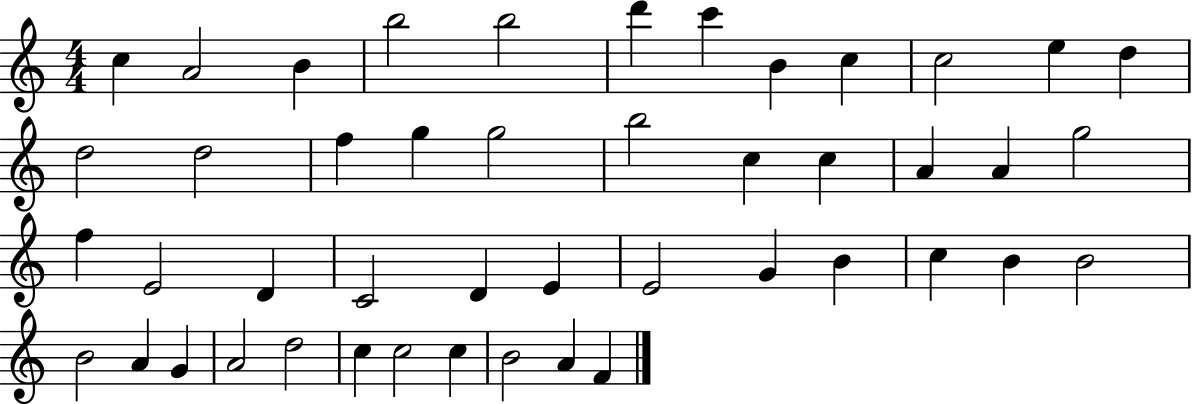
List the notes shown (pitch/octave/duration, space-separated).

C5/q A4/h B4/q B5/h B5/h D6/q C6/q B4/q C5/q C5/h E5/q D5/q D5/h D5/h F5/q G5/q G5/h B5/h C5/q C5/q A4/q A4/q G5/h F5/q E4/h D4/q C4/h D4/q E4/q E4/h G4/q B4/q C5/q B4/q B4/h B4/h A4/q G4/q A4/h D5/h C5/q C5/h C5/q B4/h A4/q F4/q